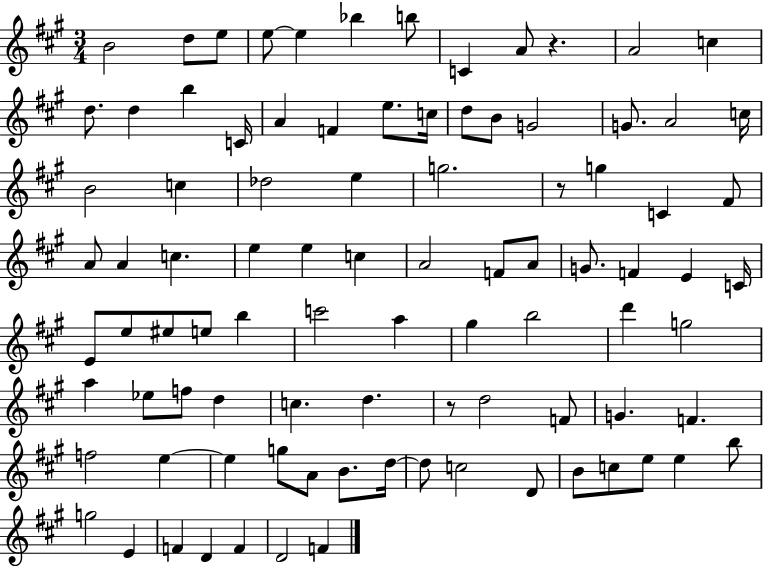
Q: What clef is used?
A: treble